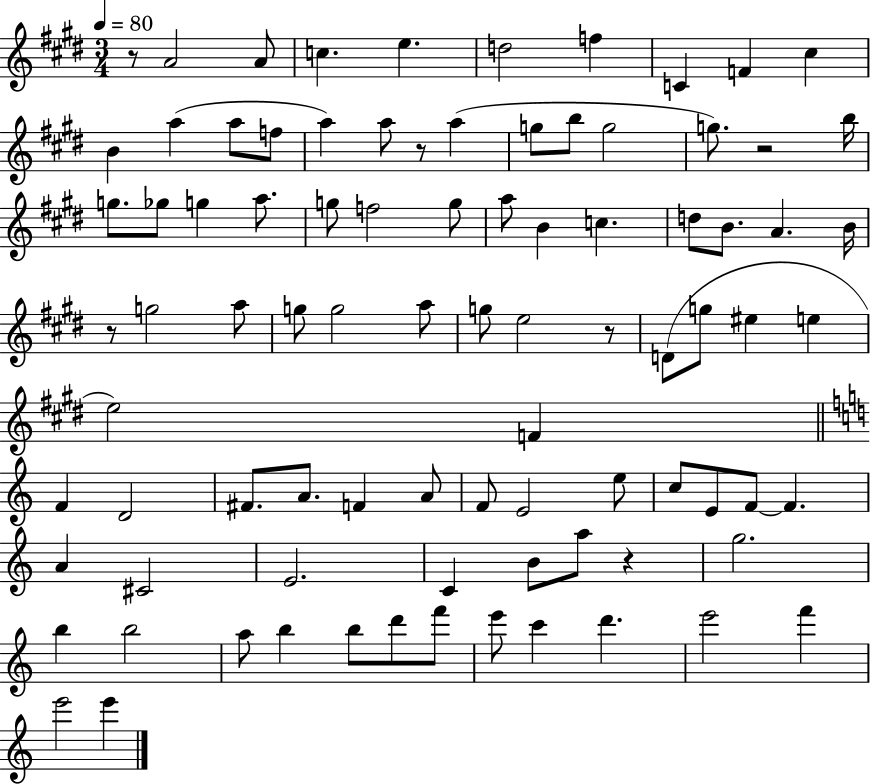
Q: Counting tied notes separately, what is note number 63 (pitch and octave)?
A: C#4